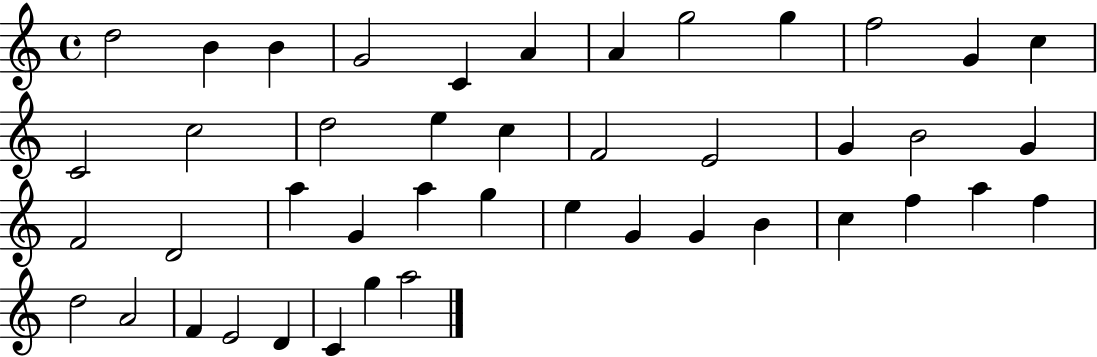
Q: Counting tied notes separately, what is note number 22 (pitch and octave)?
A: G4